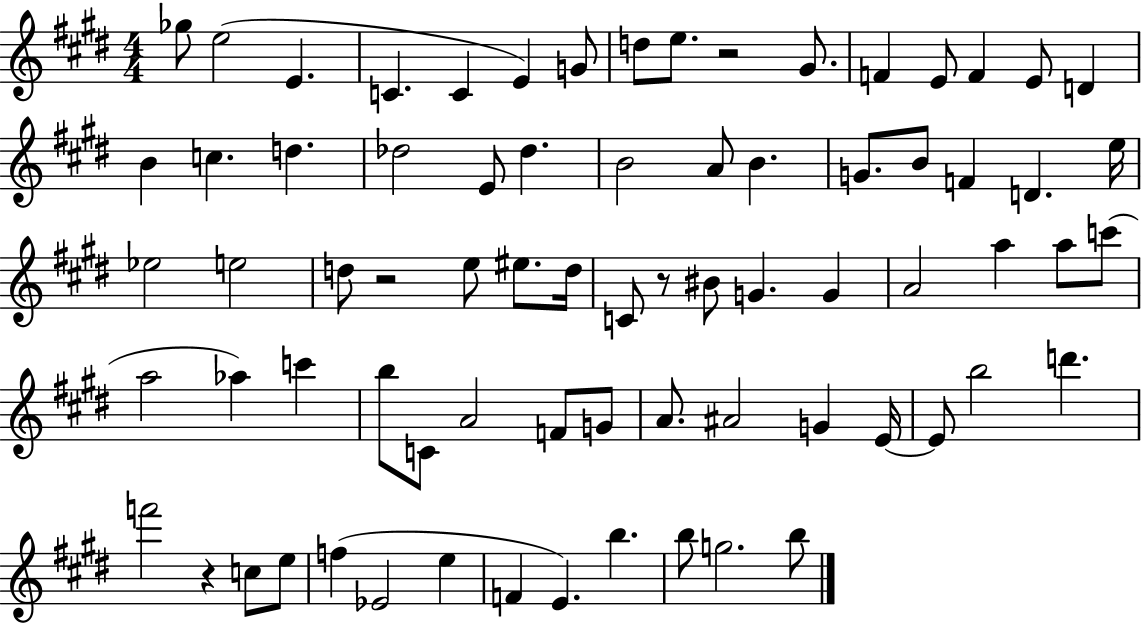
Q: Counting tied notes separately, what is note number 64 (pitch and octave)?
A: E5